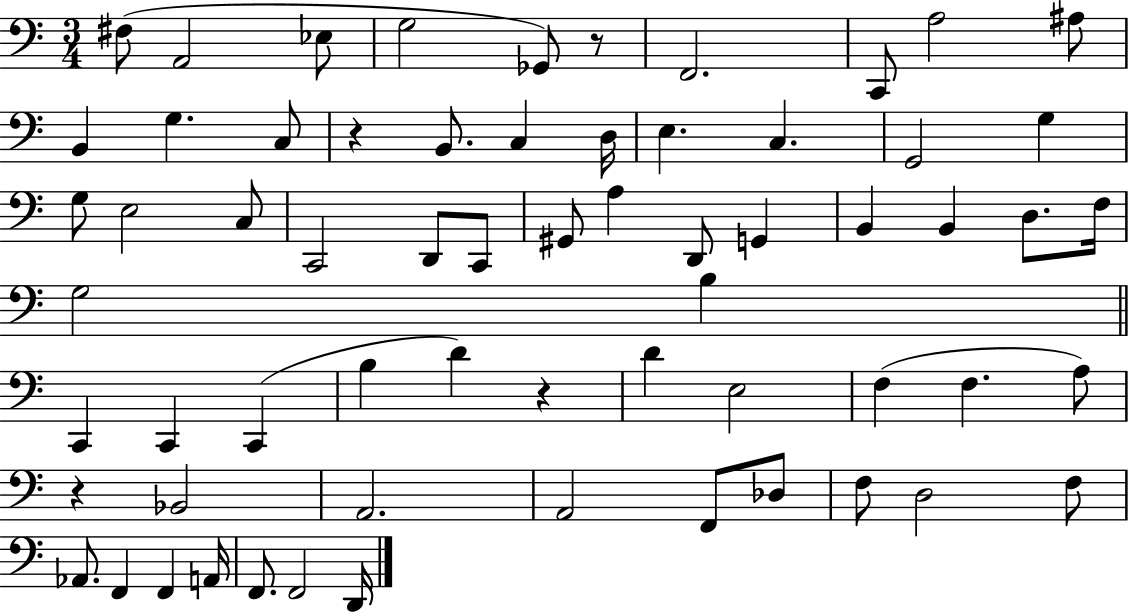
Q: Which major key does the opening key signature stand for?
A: C major